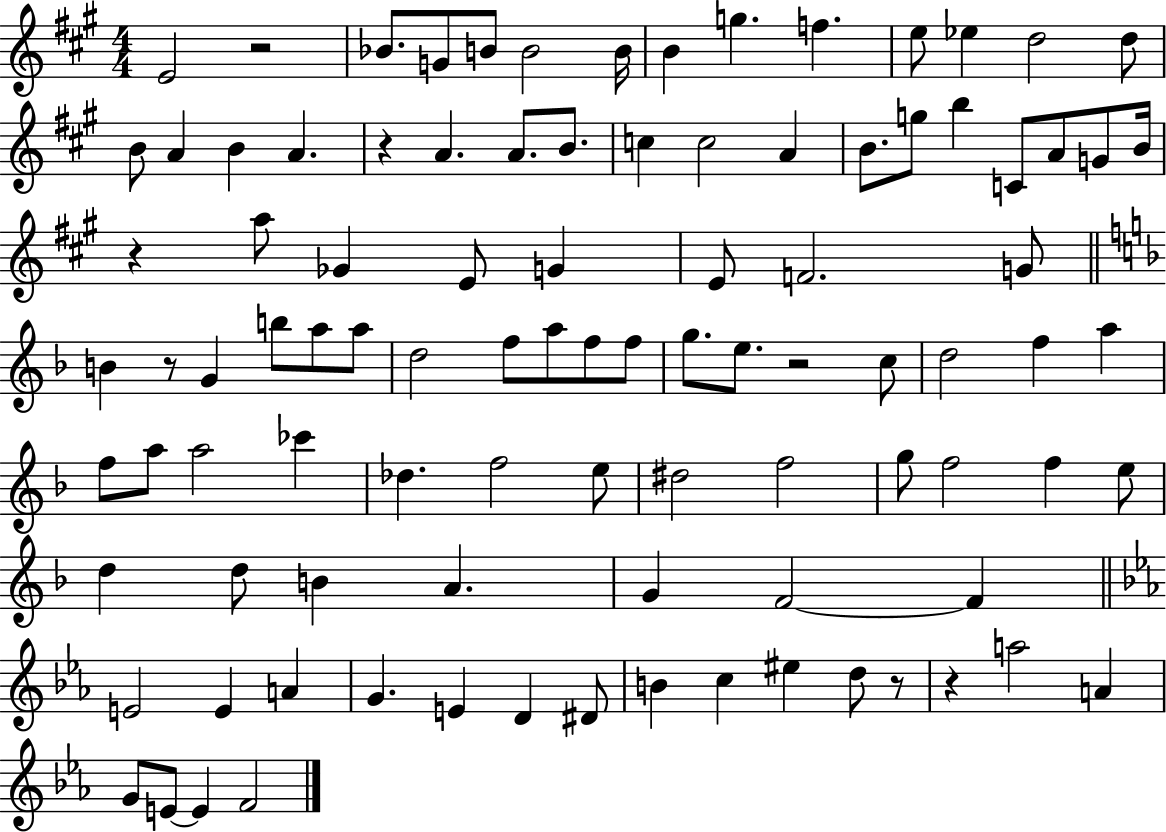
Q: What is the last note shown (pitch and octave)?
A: F4